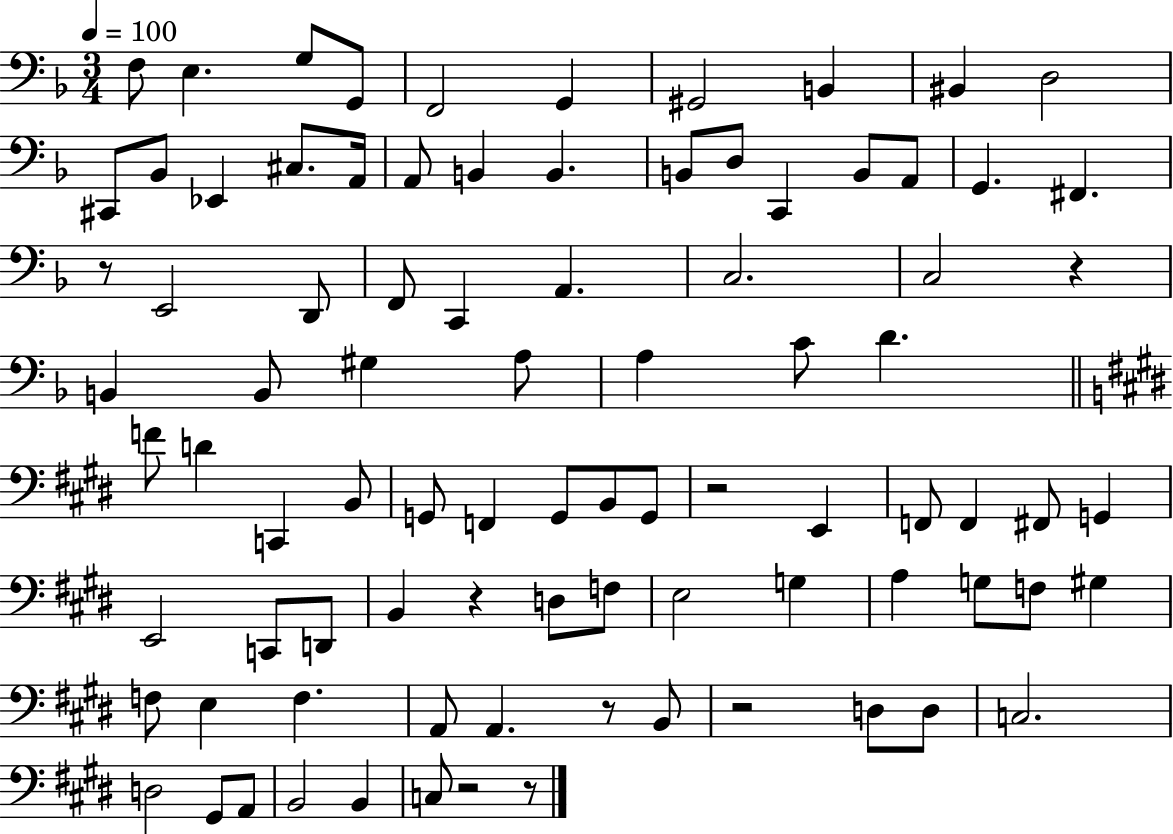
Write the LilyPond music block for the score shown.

{
  \clef bass
  \numericTimeSignature
  \time 3/4
  \key f \major
  \tempo 4 = 100
  f8 e4. g8 g,8 | f,2 g,4 | gis,2 b,4 | bis,4 d2 | \break cis,8 bes,8 ees,4 cis8. a,16 | a,8 b,4 b,4. | b,8 d8 c,4 b,8 a,8 | g,4. fis,4. | \break r8 e,2 d,8 | f,8 c,4 a,4. | c2. | c2 r4 | \break b,4 b,8 gis4 a8 | a4 c'8 d'4. | \bar "||" \break \key e \major f'8 d'4 c,4 b,8 | g,8 f,4 g,8 b,8 g,8 | r2 e,4 | f,8 f,4 fis,8 g,4 | \break e,2 c,8 d,8 | b,4 r4 d8 f8 | e2 g4 | a4 g8 f8 gis4 | \break f8 e4 f4. | a,8 a,4. r8 b,8 | r2 d8 d8 | c2. | \break d2 gis,8 a,8 | b,2 b,4 | c8 r2 r8 | \bar "|."
}